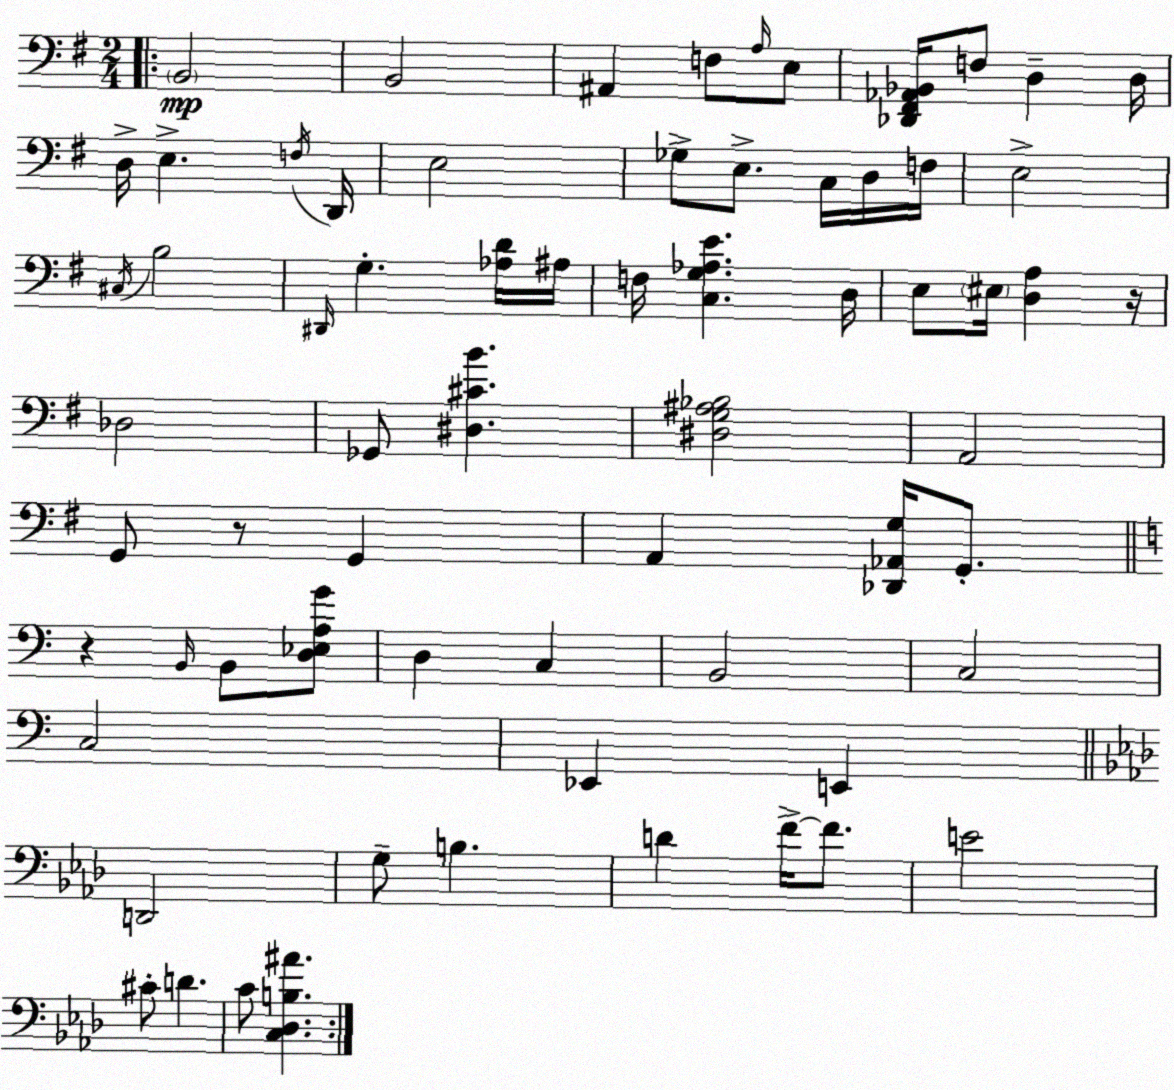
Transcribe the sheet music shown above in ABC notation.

X:1
T:
M:2/4
L:1/8
K:Em clef=bass
|: !mp!B,,4 | B,,4 | ^A,,2 =F, {=A,/2} E, | [_D,,F,,_A,,_B,,]/2 =F, !tenuto!=D,2 =D,/2 |
!accent!D,/2 !accent!E,3 {/=F,/2} D,,/2 | E,4 | !accent!_G, !accent!E,3/2 C,/2 D,/2 =F,/2 | !accent!E,4 |
{/^C,/2} B,4 | {^D,,/2} .G,3 [_A,=D]/2 ^A,/2 | =F,/2 [C,G,_A,E]3 D,/2 | E, ^E,/2 [D,A,]2 z/2 |
_D,4 | _G,, [^D,^CB]3 | [^D,G,^A,_B,]4 | A,,4 |
G,, z G,,2 | A,,2 [_D,,_A,,G,]/2 .G,,3/2 ||
K:C clef=bass
z2 {B,,/2} B,, [D,_E,A,G] | D,2 C,2 | B,,4 | C,4 |
C,4 | _E,,2 =E,,2 ||
K:Fm clef=bass
=D,,4 | !tenuto!G, =B,3 | =D2 !accent!F/2- F3/2 | =E4 |
.^C =D3 | C [C,D,=B,^A]3 :|